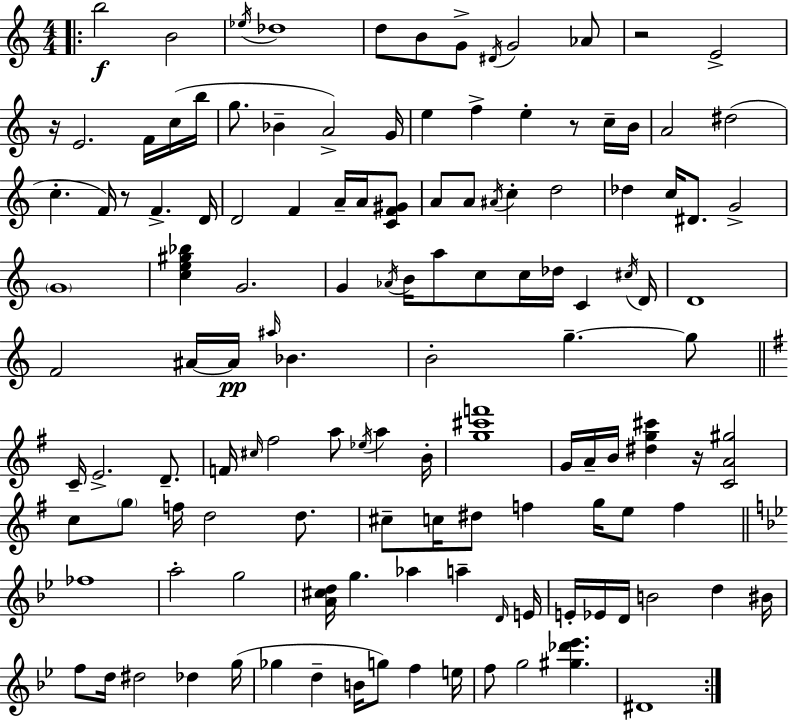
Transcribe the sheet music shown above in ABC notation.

X:1
T:
M:4/4
L:1/8
K:Am
|: !f!b4 B4 | {/_e/2} _d8 | d B !accent!G {/^D/2} G4 _A | z4 !accent!E4 |
z/2 E6 F/2 (c/2 b/2 | g3/2 !tenuto!_B2 !accent!A4) G/2 | e2 !accent!f2 .e2 z !tenuto!c/2 B/2 | A4 (^d4 |
.c3 F/2) z !accent!F3 D/2 | D4 F2 !tenuto!A/2 A/2 [CF^G] | A A {/^A/2} .c2 d4 | _d2 c/2 ^D3/2 !accent!G4 |
G8 | [ce^g_b]2 =G6 | G2 {/_A/2} B/2 =a c c/2 _d/2 C2 {/^c/2} =D/2 | D8 |
F4 ^A/2- !pp!^A/2 {^a/2} _B3 | .B4 !tenuto!g3- g ||
K:Em
!tenuto!C/2 !accent!E6 !tenuto!D3/2 | =F/2 {^c/2} ^f4 a {/_e/2} a2 .B/2 | [g^c'=f']8 | G/2 !tenuto!A/2 B/2 [^dg^c']2 z/2 [=CA^g]4 |
c g =f/2 d4 d3/2 | !tenuto!^c =c/2 ^d =f2 g/2 e =f2 ||
K:Bb
_f8 | .a4 g4 | [A^cd]/2 g3 _a2 !tenuto!=a2 {D/2} =E/2 | .=E/2 _E/2 D/2 =B4 d2 ^B/2 |
f d/2 ^d4 _d2 (g/2 | _g2 !tenuto!d2 =B/2 =g) f2 =e/2 | f g4 [^g_d'e']3 | ^D8 :|